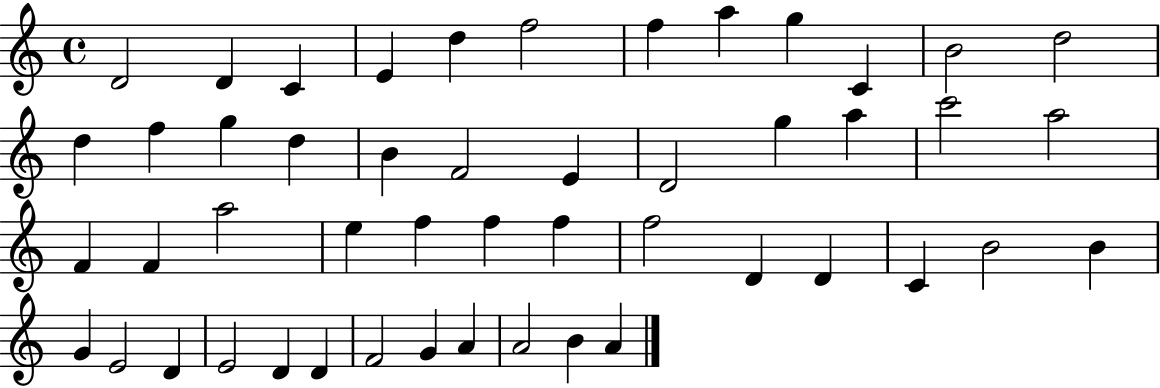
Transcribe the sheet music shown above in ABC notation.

X:1
T:
M:C
L:1/8
K:C
D4 D2 C2 | E2 d2 f4 | f2 a2 g2 C2 | B4 d4 |
d2 f2 g2 d2 | B2 F4 E2 | D4 g2 a2 | c'4 a4 |
F2 F2 a4 | e2 f2 f2 f2 | f4 D2 D2 | C2 B4 B2 |
G2 E4 D2 | E4 D2 D2 | F4 G2 A2 | A4 B2 A2 |]